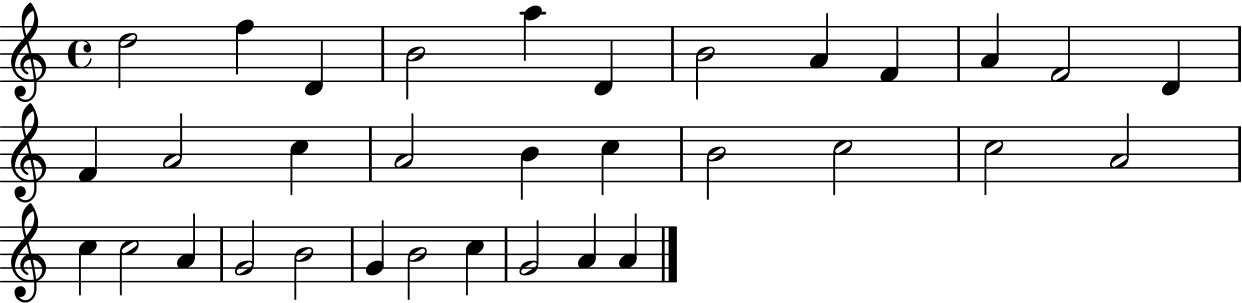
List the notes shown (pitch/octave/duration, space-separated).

D5/h F5/q D4/q B4/h A5/q D4/q B4/h A4/q F4/q A4/q F4/h D4/q F4/q A4/h C5/q A4/h B4/q C5/q B4/h C5/h C5/h A4/h C5/q C5/h A4/q G4/h B4/h G4/q B4/h C5/q G4/h A4/q A4/q